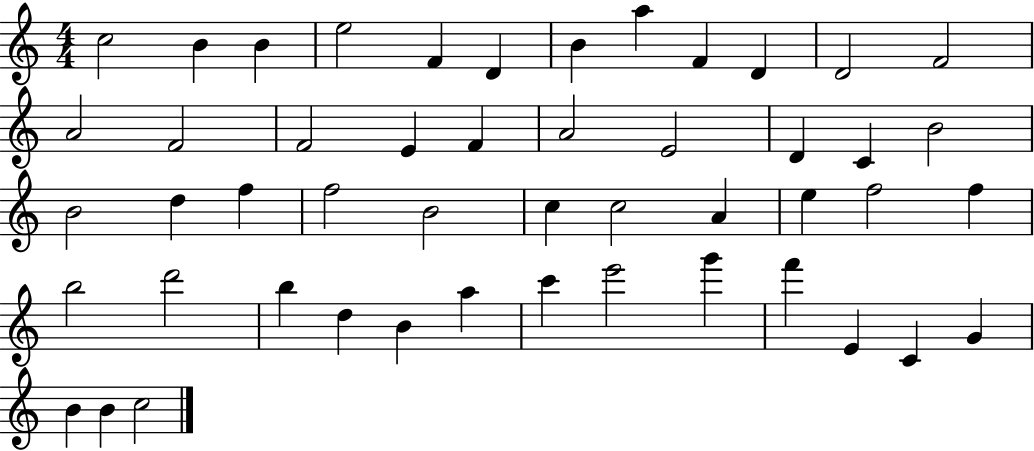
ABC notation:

X:1
T:
M:4/4
L:1/8
K:C
c4 B2 B2 | e4 F2 D2 | B2 a2 F2 D2 | D4 F4 |
A4 F4 | F4 E2 F2 | A4 E4 | D2 C2 B4 |
B4 d2 f2 | f4 B4 | c2 c4 A2 | e2 f4 f2 |
b4 d'4 | b2 d2 B2 a2 | c'2 e'4 g'2 | f'2 E2 C2 G2 |
B2 B2 c4 |]